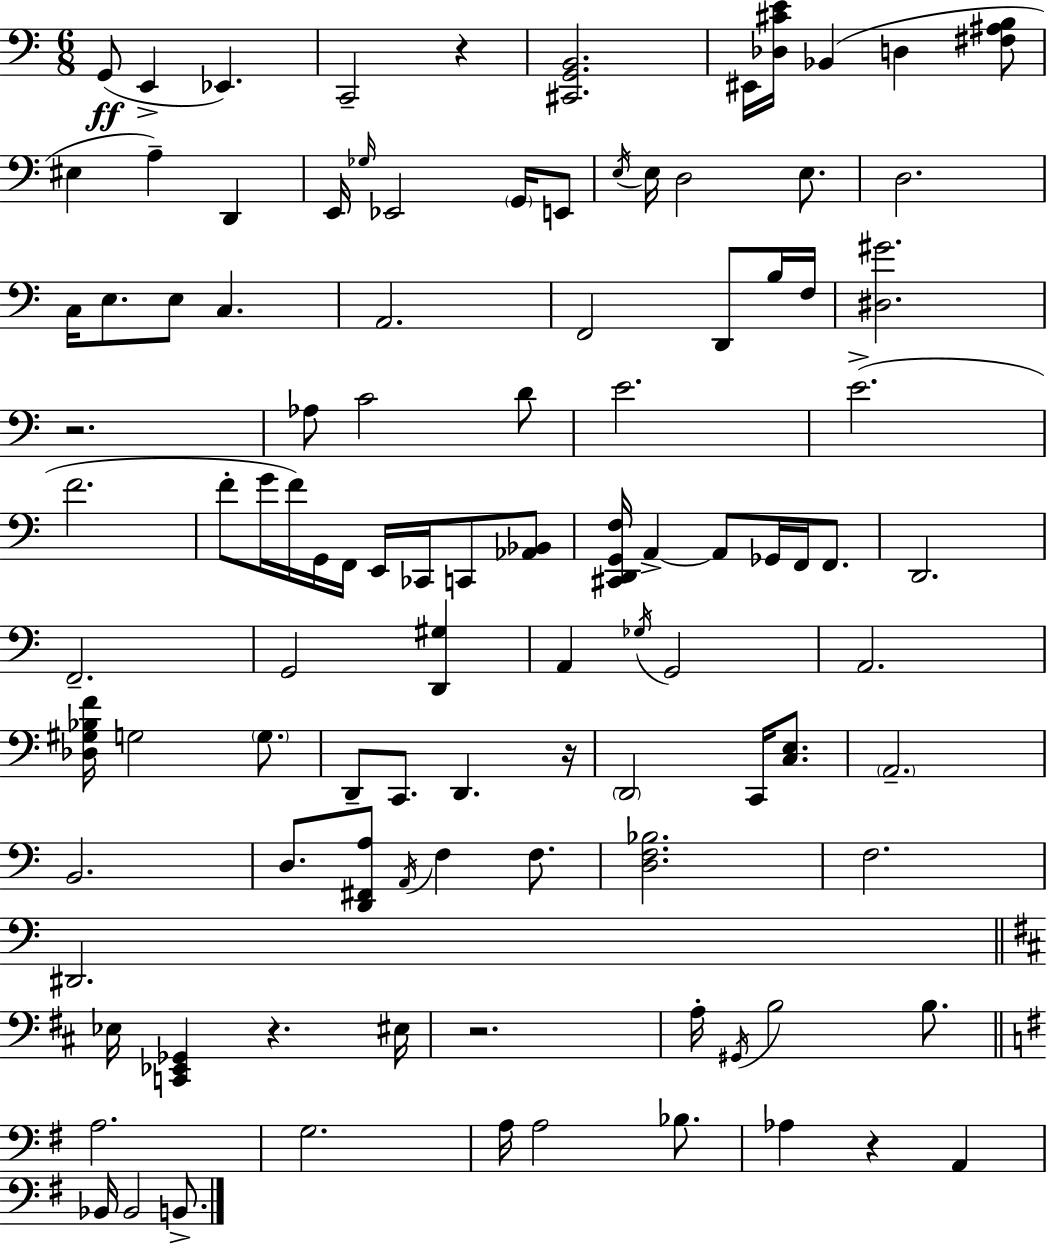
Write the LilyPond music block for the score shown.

{
  \clef bass
  \numericTimeSignature
  \time 6/8
  \key a \minor
  g,8(\ff e,4-> ees,4.) | c,2-- r4 | <cis, g, b,>2. | eis,16 <des cis' e'>16 bes,4( d4 <fis ais b>8 | \break eis4 a4--) d,4 | e,16 \grace { ges16 } ees,2 \parenthesize g,16 e,8 | \acciaccatura { e16 } e16 d2 e8. | d2. | \break c16 e8. e8 c4. | a,2. | f,2 d,8 b16 f16 | <dis gis'>2. | \break r2. | aes8 c'2 d'8 | e'2. | e'2.->( | \break f'2. | f'8-. g'16 f'16) g,16 f,16 e,16 ces,16 c,8 <aes, bes,>8 | <cis, d, g, f>16 a,4->~ a,8 ges,16 f,16 f,8. | d,2. | \break f,2.-- | g,2 <d, gis>4 | a,4 \acciaccatura { ges16 } g,2 | a,2. | \break <des gis bes f'>16 g2 \parenthesize g8. | d,8-- c,8. d,4. r16 | \parenthesize d,2 c,16 <c e>8. | \parenthesize a,2.-- | \break b,2. | d8. <d, fis, a>8 \acciaccatura { a,16 } f4 f8. | <d f bes>2. | f2. | \break dis,2. | \bar "||" \break \key b \minor ees16 <c, ees, ges,>4 r4. eis16 | r2. | a16-. \acciaccatura { gis,16 } b2 b8. | \bar "||" \break \key g \major a2. | g2. | a16 a2 bes8. | aes4 r4 a,4 | \break bes,16 bes,2 b,8.-> | \bar "|."
}